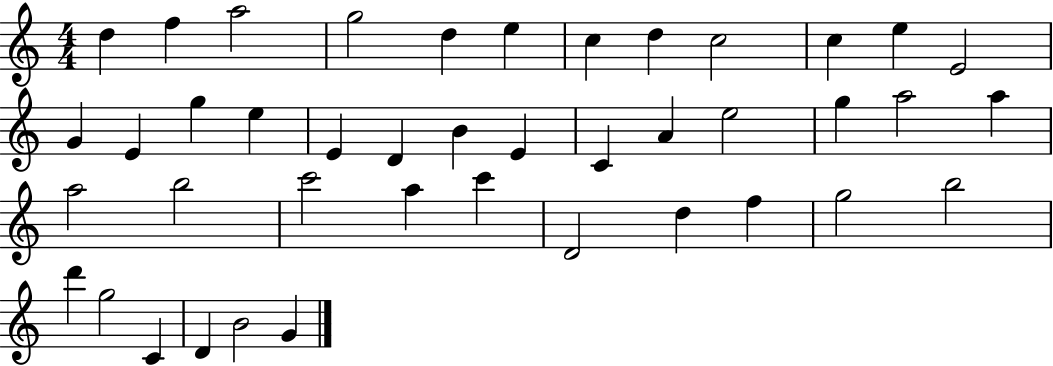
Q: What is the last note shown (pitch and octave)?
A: G4